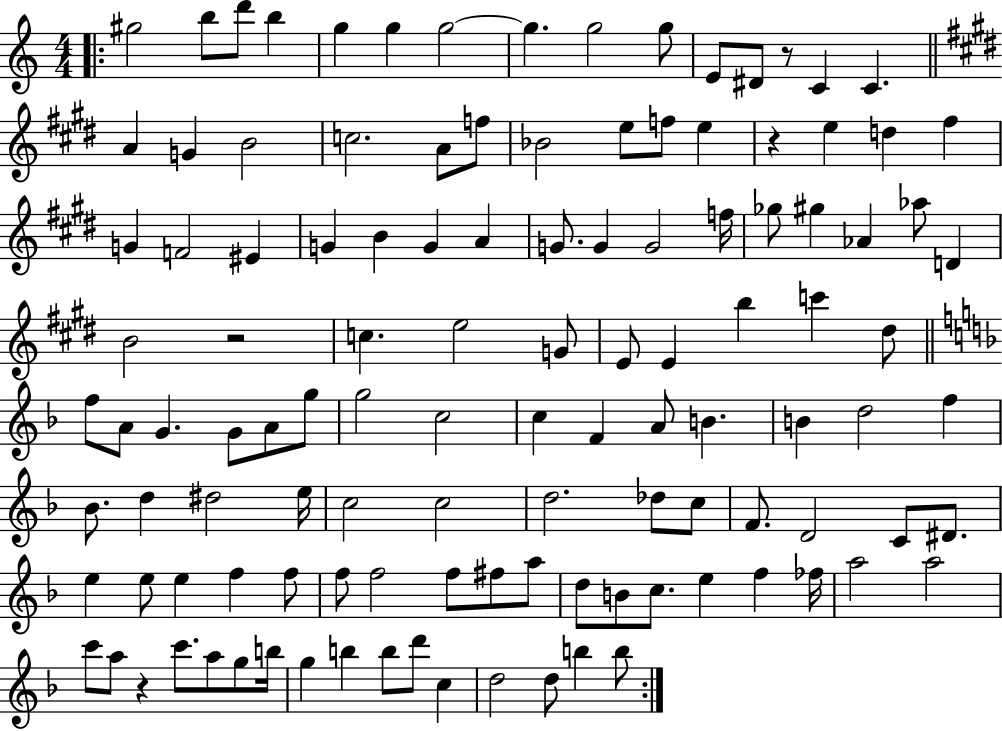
G#5/h B5/e D6/e B5/q G5/q G5/q G5/h G5/q. G5/h G5/e E4/e D#4/e R/e C4/q C4/q. A4/q G4/q B4/h C5/h. A4/e F5/e Bb4/h E5/e F5/e E5/q R/q E5/q D5/q F#5/q G4/q F4/h E#4/q G4/q B4/q G4/q A4/q G4/e. G4/q G4/h F5/s Gb5/e G#5/q Ab4/q Ab5/e D4/q B4/h R/h C5/q. E5/h G4/e E4/e E4/q B5/q C6/q D#5/e F5/e A4/e G4/q. G4/e A4/e G5/e G5/h C5/h C5/q F4/q A4/e B4/q. B4/q D5/h F5/q Bb4/e. D5/q D#5/h E5/s C5/h C5/h D5/h. Db5/e C5/e F4/e. D4/h C4/e D#4/e. E5/q E5/e E5/q F5/q F5/e F5/e F5/h F5/e F#5/e A5/e D5/e B4/e C5/e. E5/q F5/q Fb5/s A5/h A5/h C6/e A5/e R/q C6/e. A5/e G5/e B5/s G5/q B5/q B5/e D6/e C5/q D5/h D5/e B5/q B5/e